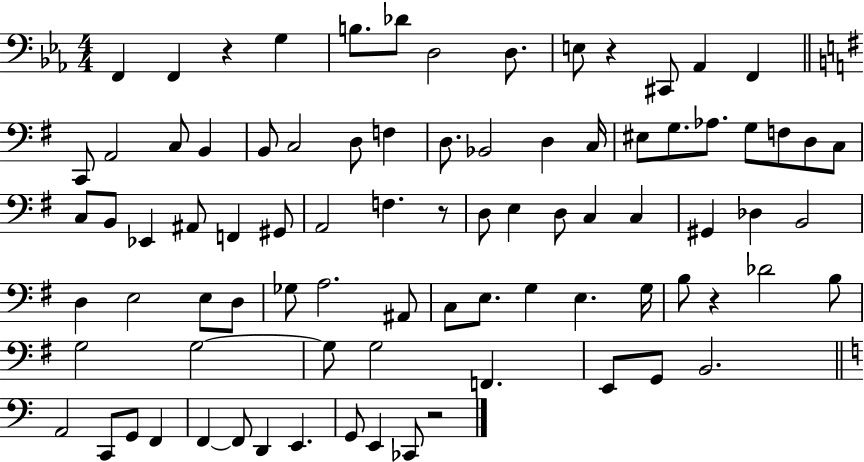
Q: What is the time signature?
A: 4/4